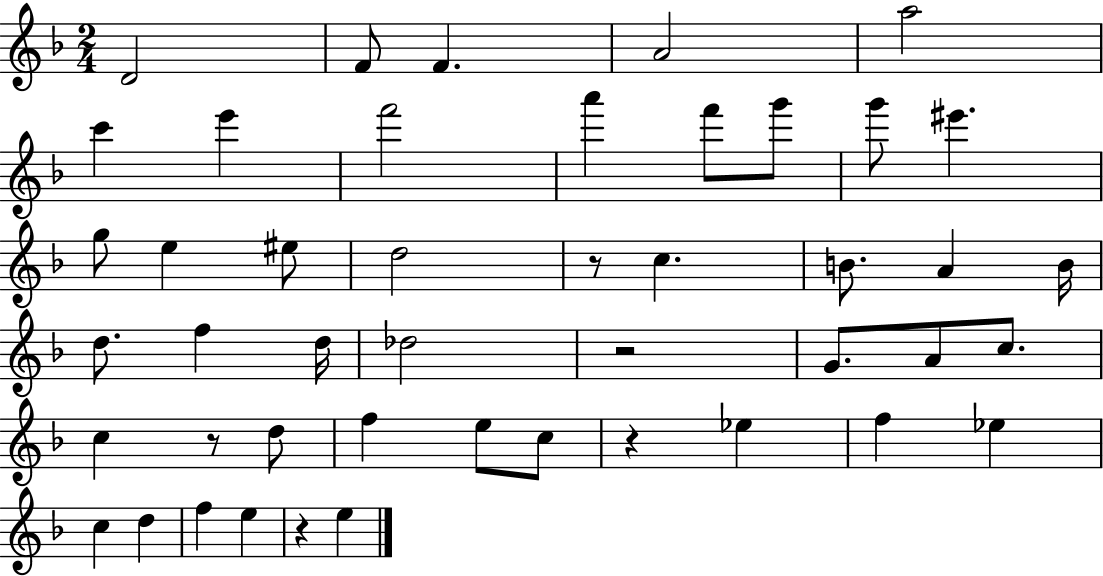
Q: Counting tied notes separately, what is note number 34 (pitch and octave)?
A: Eb5